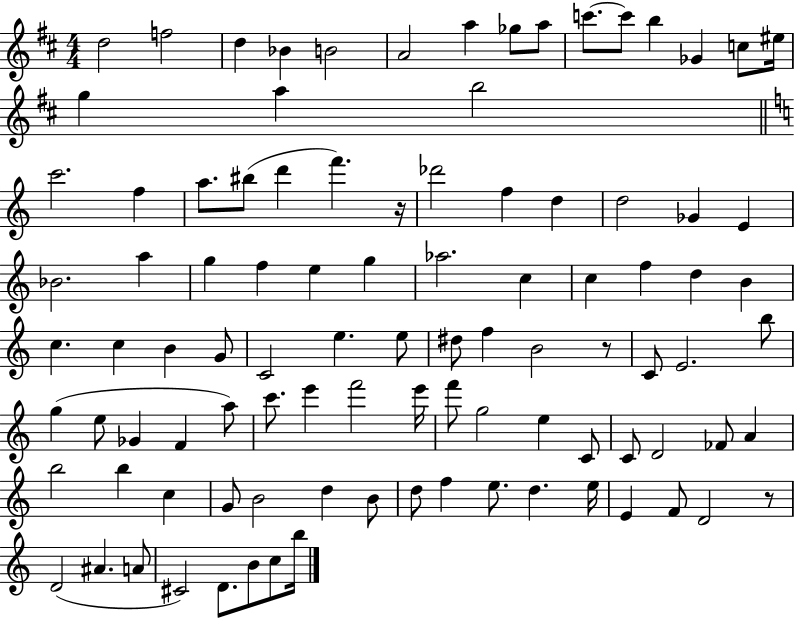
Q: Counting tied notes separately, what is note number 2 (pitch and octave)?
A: F5